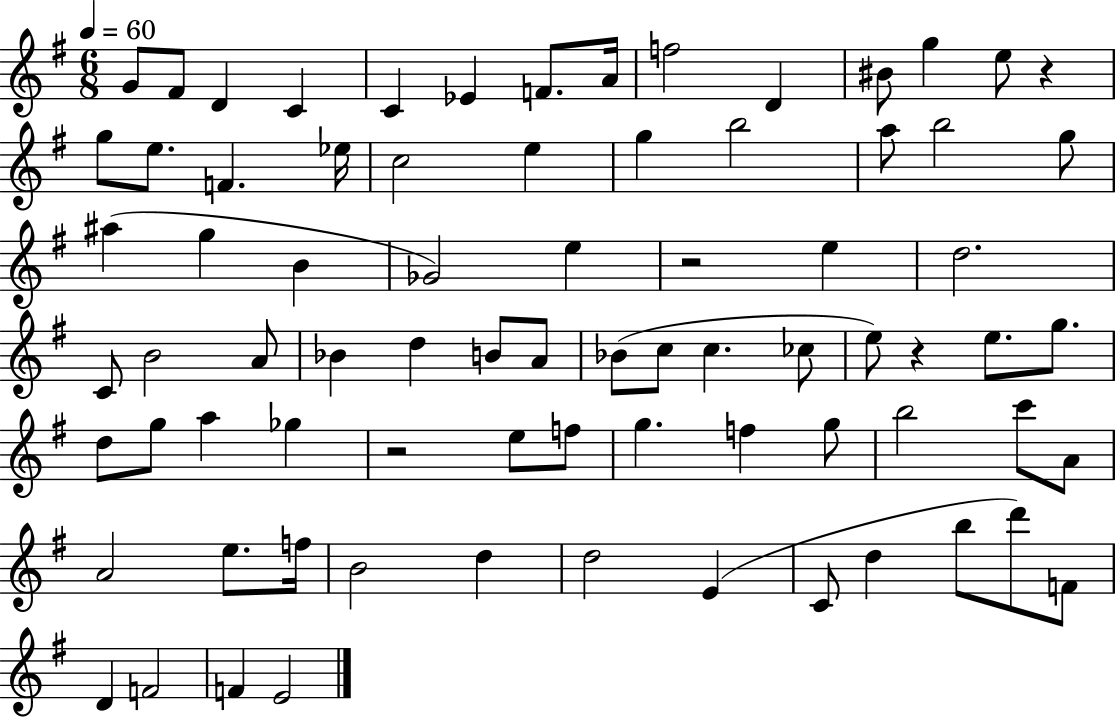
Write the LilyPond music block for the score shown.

{
  \clef treble
  \numericTimeSignature
  \time 6/8
  \key g \major
  \tempo 4 = 60
  g'8 fis'8 d'4 c'4 | c'4 ees'4 f'8. a'16 | f''2 d'4 | bis'8 g''4 e''8 r4 | \break g''8 e''8. f'4. ees''16 | c''2 e''4 | g''4 b''2 | a''8 b''2 g''8 | \break ais''4( g''4 b'4 | ges'2) e''4 | r2 e''4 | d''2. | \break c'8 b'2 a'8 | bes'4 d''4 b'8 a'8 | bes'8( c''8 c''4. ces''8 | e''8) r4 e''8. g''8. | \break d''8 g''8 a''4 ges''4 | r2 e''8 f''8 | g''4. f''4 g''8 | b''2 c'''8 a'8 | \break a'2 e''8. f''16 | b'2 d''4 | d''2 e'4( | c'8 d''4 b''8 d'''8) f'8 | \break d'4 f'2 | f'4 e'2 | \bar "|."
}